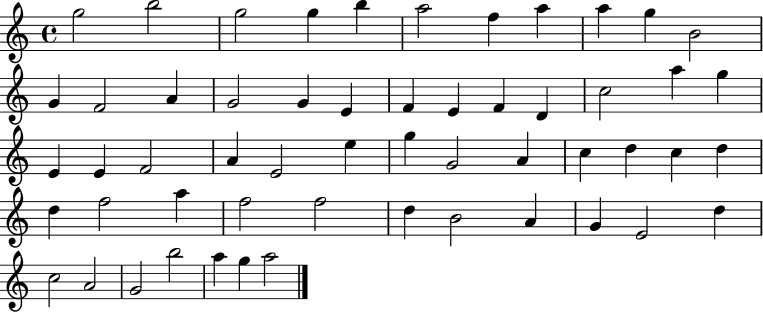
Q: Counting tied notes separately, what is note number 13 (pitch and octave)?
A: F4